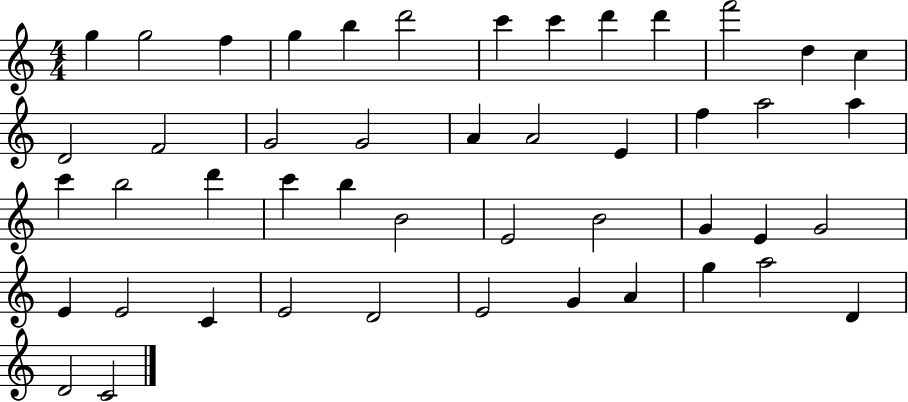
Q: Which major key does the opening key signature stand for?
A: C major